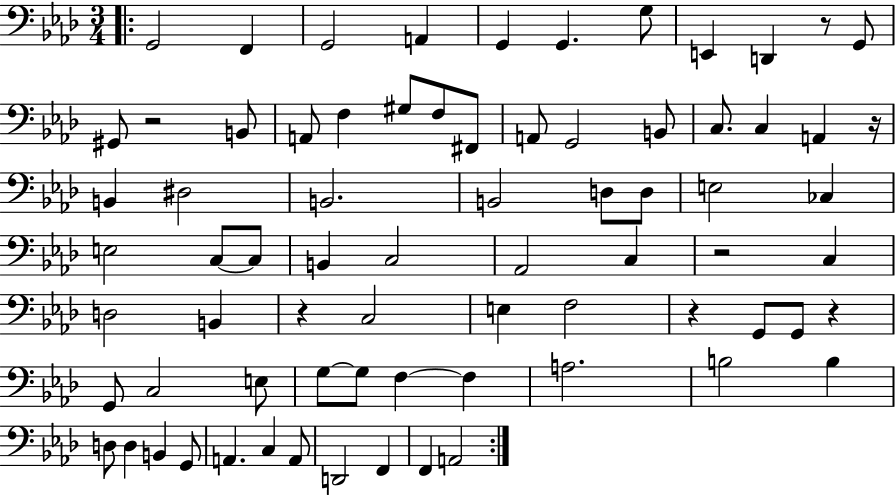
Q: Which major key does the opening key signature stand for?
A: Ab major